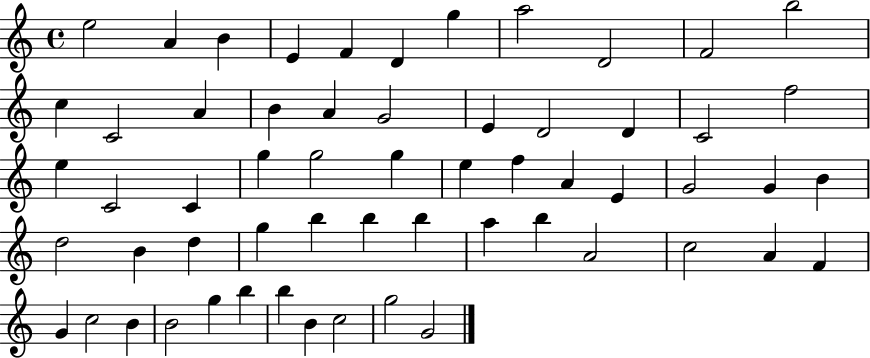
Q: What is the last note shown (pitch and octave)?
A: G4